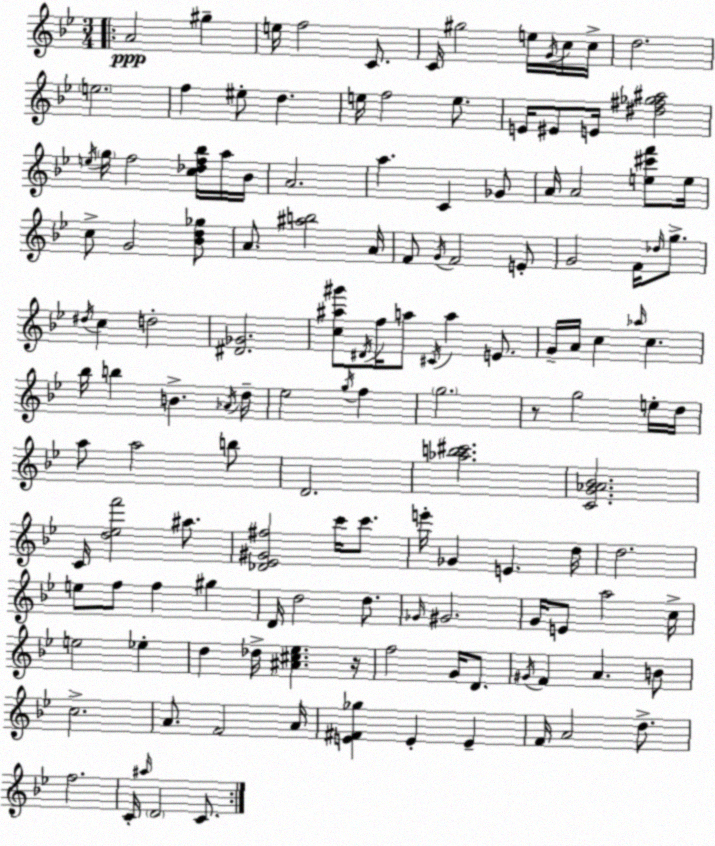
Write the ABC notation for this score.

X:1
T:
M:3/4
L:1/8
K:Gm
|: !ppp!A4 !tenuto!^g2 | =e/2 f4 C3/2 | C/2 ^g4 =e/2 {/=G/2} c/2 !accent!c/2 | d6 |
=e6 | f2 .^e d3 | =e/2 f4 =e3/2 | =E/2 ^E =E/2 [^d^f_g^a]4 |
{/=e/2} g/2 f4 [c_dfb]/2 a/2 B/2 | A6 | a3 C2 _G | A/2 A4 [=e^c'f'] =e/2 |
!accent!c G4 [Bd_g] | A3/2 [^a=b]4 =A/2 | F {/G/2} F4 .=E | G4 F/2 {_d/2} !accent!g3/2 |
{/^d/2} c2 .=d4 | [^D_G]6 | [c^a^g'] {/^D/2} f/2 =a {/^C/2} =a2 =E3/2 | !tenuto!G/2 A/2 c2 {_a/2} c3 |
b/2 =b2 !accent!=B3 {/_A/2} !tenuto!d/2 | e4 {/g/2} f2 | g6 | z g4 .=e/2 d/2 |
a a4 =b | D6 | [_a=b^c']6 | [CG_AB]6 |
C/2 [def']4 ^a3/2 | [_DE^G^f]4 c'/2 c'3/2 | .=e'/2 _G2 =E3 d/2 | d6 |
=e f f2 ^g2 | D/2 d4 d3/2 | {_G/2} ^G6 | G/2 =E a4 !accent!c/2 |
=e4 ._e2 | d2 !accent!_d/2 [^A^ce]3 z/2 | f4 G/2 D3/2 | {/^G/2} F2 A3 =B |
!accent!c6 | A3/2 F4 A/2 | [=E^F_g]2 .=E2 !tenuto!=E2 | F/2 A4 !accent!d3/2 |
f6 | .C/2 {^a/2} D4 C3/2 :|